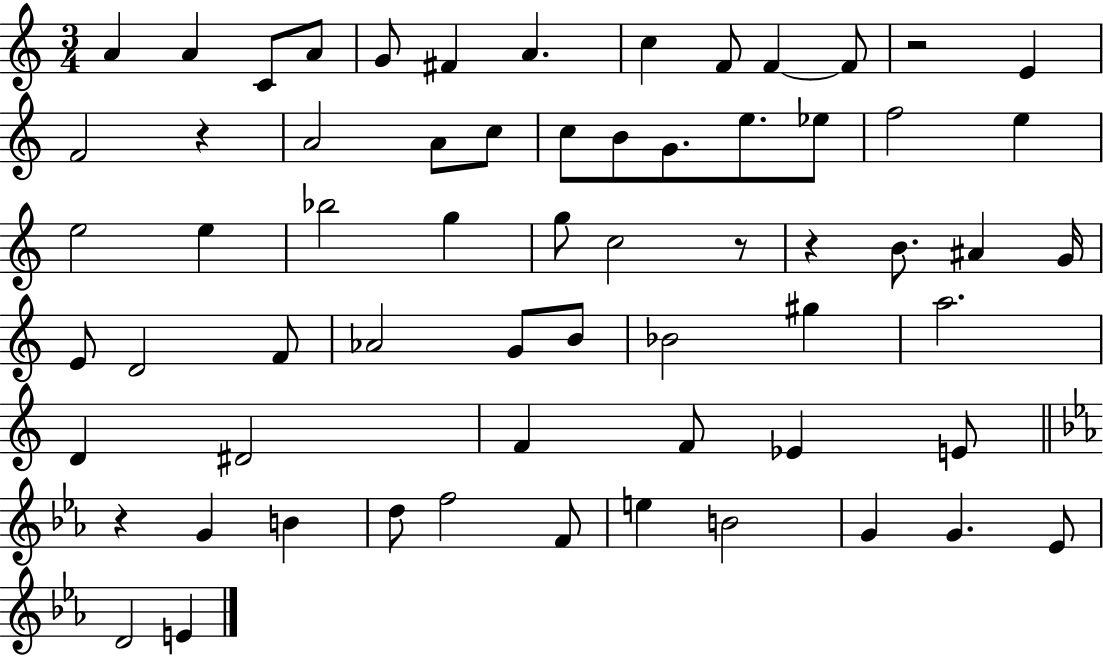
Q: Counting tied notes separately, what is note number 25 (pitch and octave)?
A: E5